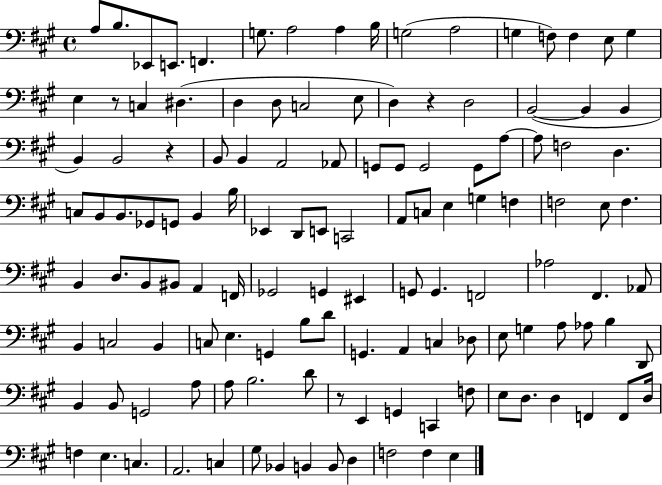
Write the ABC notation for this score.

X:1
T:
M:C
L:1/8
K:A clef=bass
A, B,3/2 _E,, =E,,3/2 =F,,3 | =G,3/2 A,4 A,2 B,/2 | (=G,4 A,4 | =G,2 =F,) =F,2 E, =G,2 |
E,2 z =C,2 (^D,3 | D,2 D, =C,4 E, | D,2) z2 D,4 | (B,,4- B,,2 B,,2 |
B,,2) B,,4 z2 | B,, B,,2 A,,4 _A,, | =G,, =G,, =G,,4 =G,, A,- | A, =F,4 D,3 |
=C, B,, B,,3/2 _G,, =G,, B,,2 B,/2 | _E,,2 D,, =E,, =C,,4 | A,, =C, E,2 =G,2 =F,2 | =F,4 E, =F,3 |
B,,2 D,3/2 B,, ^B,, A,,2 =F,,/2 | _G,,4 =G,,2 ^E,,2 | =G,, =G,,3 =F,,4 | _A,4 F,,3 _A,, |
B,,2 =C,4 B,,2 | =C, E,3 =G,,2 B, D | =G,,3 A,,2 =C,2 _D, | E, =G,2 A, _A, B,2 D,, |
B,,2 B,, =G,,4 A, | A, B,6 D | z E,,2 =G,,2 =C,,2 =F, | E, D,3/2 D,2 =F,,2 =F,, D,/2 |
=F,2 E,3 =C,3 | A,,6 =C,2 | G, _B,,2 =B,,2 =B,, D,2 | =F,4 =F,2 E,2 |]